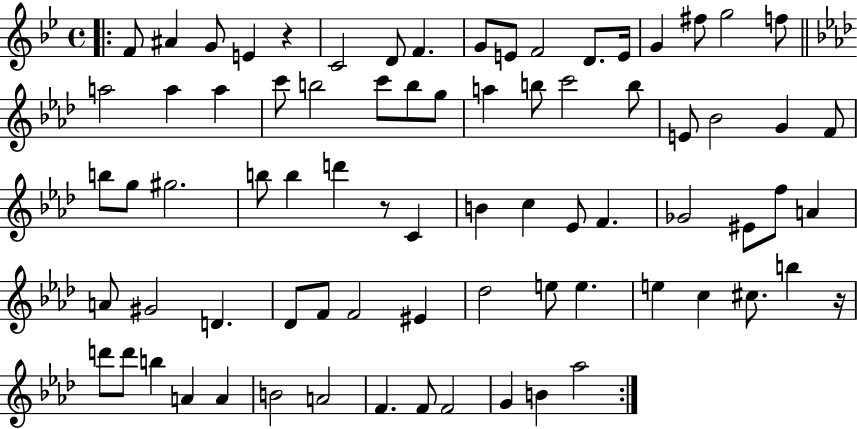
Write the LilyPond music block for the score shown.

{
  \clef treble
  \time 4/4
  \defaultTimeSignature
  \key bes \major
  \repeat volta 2 { \bar ".|:" f'8 ais'4 g'8 e'4 r4 | c'2 d'8 f'4. | g'8 e'8 f'2 d'8. e'16 | g'4 fis''8 g''2 f''8 | \break \bar "||" \break \key aes \major a''2 a''4 a''4 | c'''8 b''2 c'''8 b''8 g''8 | a''4 b''8 c'''2 b''8 | e'8 bes'2 g'4 f'8 | \break b''8 g''8 gis''2. | b''8 b''4 d'''4 r8 c'4 | b'4 c''4 ees'8 f'4. | ges'2 eis'8 f''8 a'4 | \break a'8 gis'2 d'4. | des'8 f'8 f'2 eis'4 | des''2 e''8 e''4. | e''4 c''4 cis''8. b''4 r16 | \break d'''8 d'''8 b''4 a'4 a'4 | b'2 a'2 | f'4. f'8 f'2 | g'4 b'4 aes''2 | \break }
}